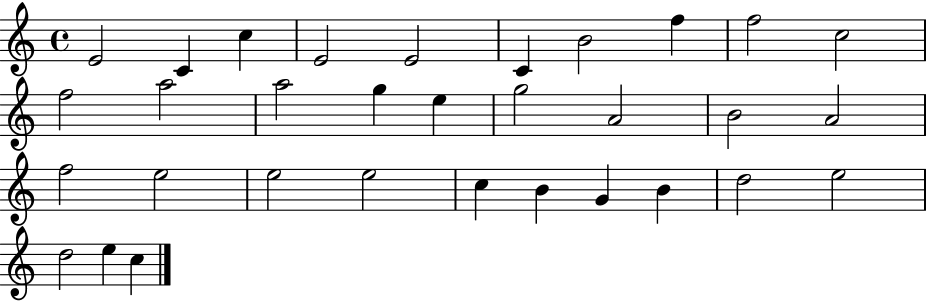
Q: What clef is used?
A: treble